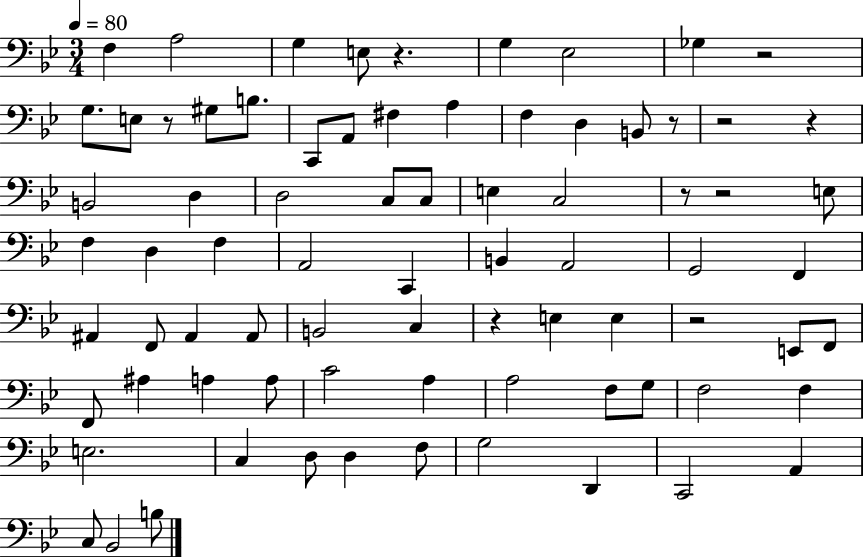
X:1
T:
M:3/4
L:1/8
Q:1/4=80
K:Bb clef=bass
F,2 A,4 | G,2 =E, z3 | G,2 E,4 | _G,2 z4 |
G,3/2 =E, z ^G, =B,3/2 | C,, A,, ^F,2 A,2 | F,2 D,2 =B,, z | z4 z2 |
=B,,4 D,2 | D,4 C, C, | =E,2 C,4 | z z4 =E, |
F,2 D,2 F,2 | A,,4 C,,2 | =B,,2 A,,4 | G,,4 F,,2 |
^A,,2 F,, ^A,,2 ^A,, | =B,,4 C,2 | z2 =E,2 =E,2 | z4 =E,, F,, |
F,, ^A,2 =A,2 =A, | C4 A,2 | A,4 F, G, | F,4 F,2 |
=E,6 | C,2 D, D,2 F, | G,4 D,,2 | C,,4 A,,2 |
C, B,,4 =B, |]